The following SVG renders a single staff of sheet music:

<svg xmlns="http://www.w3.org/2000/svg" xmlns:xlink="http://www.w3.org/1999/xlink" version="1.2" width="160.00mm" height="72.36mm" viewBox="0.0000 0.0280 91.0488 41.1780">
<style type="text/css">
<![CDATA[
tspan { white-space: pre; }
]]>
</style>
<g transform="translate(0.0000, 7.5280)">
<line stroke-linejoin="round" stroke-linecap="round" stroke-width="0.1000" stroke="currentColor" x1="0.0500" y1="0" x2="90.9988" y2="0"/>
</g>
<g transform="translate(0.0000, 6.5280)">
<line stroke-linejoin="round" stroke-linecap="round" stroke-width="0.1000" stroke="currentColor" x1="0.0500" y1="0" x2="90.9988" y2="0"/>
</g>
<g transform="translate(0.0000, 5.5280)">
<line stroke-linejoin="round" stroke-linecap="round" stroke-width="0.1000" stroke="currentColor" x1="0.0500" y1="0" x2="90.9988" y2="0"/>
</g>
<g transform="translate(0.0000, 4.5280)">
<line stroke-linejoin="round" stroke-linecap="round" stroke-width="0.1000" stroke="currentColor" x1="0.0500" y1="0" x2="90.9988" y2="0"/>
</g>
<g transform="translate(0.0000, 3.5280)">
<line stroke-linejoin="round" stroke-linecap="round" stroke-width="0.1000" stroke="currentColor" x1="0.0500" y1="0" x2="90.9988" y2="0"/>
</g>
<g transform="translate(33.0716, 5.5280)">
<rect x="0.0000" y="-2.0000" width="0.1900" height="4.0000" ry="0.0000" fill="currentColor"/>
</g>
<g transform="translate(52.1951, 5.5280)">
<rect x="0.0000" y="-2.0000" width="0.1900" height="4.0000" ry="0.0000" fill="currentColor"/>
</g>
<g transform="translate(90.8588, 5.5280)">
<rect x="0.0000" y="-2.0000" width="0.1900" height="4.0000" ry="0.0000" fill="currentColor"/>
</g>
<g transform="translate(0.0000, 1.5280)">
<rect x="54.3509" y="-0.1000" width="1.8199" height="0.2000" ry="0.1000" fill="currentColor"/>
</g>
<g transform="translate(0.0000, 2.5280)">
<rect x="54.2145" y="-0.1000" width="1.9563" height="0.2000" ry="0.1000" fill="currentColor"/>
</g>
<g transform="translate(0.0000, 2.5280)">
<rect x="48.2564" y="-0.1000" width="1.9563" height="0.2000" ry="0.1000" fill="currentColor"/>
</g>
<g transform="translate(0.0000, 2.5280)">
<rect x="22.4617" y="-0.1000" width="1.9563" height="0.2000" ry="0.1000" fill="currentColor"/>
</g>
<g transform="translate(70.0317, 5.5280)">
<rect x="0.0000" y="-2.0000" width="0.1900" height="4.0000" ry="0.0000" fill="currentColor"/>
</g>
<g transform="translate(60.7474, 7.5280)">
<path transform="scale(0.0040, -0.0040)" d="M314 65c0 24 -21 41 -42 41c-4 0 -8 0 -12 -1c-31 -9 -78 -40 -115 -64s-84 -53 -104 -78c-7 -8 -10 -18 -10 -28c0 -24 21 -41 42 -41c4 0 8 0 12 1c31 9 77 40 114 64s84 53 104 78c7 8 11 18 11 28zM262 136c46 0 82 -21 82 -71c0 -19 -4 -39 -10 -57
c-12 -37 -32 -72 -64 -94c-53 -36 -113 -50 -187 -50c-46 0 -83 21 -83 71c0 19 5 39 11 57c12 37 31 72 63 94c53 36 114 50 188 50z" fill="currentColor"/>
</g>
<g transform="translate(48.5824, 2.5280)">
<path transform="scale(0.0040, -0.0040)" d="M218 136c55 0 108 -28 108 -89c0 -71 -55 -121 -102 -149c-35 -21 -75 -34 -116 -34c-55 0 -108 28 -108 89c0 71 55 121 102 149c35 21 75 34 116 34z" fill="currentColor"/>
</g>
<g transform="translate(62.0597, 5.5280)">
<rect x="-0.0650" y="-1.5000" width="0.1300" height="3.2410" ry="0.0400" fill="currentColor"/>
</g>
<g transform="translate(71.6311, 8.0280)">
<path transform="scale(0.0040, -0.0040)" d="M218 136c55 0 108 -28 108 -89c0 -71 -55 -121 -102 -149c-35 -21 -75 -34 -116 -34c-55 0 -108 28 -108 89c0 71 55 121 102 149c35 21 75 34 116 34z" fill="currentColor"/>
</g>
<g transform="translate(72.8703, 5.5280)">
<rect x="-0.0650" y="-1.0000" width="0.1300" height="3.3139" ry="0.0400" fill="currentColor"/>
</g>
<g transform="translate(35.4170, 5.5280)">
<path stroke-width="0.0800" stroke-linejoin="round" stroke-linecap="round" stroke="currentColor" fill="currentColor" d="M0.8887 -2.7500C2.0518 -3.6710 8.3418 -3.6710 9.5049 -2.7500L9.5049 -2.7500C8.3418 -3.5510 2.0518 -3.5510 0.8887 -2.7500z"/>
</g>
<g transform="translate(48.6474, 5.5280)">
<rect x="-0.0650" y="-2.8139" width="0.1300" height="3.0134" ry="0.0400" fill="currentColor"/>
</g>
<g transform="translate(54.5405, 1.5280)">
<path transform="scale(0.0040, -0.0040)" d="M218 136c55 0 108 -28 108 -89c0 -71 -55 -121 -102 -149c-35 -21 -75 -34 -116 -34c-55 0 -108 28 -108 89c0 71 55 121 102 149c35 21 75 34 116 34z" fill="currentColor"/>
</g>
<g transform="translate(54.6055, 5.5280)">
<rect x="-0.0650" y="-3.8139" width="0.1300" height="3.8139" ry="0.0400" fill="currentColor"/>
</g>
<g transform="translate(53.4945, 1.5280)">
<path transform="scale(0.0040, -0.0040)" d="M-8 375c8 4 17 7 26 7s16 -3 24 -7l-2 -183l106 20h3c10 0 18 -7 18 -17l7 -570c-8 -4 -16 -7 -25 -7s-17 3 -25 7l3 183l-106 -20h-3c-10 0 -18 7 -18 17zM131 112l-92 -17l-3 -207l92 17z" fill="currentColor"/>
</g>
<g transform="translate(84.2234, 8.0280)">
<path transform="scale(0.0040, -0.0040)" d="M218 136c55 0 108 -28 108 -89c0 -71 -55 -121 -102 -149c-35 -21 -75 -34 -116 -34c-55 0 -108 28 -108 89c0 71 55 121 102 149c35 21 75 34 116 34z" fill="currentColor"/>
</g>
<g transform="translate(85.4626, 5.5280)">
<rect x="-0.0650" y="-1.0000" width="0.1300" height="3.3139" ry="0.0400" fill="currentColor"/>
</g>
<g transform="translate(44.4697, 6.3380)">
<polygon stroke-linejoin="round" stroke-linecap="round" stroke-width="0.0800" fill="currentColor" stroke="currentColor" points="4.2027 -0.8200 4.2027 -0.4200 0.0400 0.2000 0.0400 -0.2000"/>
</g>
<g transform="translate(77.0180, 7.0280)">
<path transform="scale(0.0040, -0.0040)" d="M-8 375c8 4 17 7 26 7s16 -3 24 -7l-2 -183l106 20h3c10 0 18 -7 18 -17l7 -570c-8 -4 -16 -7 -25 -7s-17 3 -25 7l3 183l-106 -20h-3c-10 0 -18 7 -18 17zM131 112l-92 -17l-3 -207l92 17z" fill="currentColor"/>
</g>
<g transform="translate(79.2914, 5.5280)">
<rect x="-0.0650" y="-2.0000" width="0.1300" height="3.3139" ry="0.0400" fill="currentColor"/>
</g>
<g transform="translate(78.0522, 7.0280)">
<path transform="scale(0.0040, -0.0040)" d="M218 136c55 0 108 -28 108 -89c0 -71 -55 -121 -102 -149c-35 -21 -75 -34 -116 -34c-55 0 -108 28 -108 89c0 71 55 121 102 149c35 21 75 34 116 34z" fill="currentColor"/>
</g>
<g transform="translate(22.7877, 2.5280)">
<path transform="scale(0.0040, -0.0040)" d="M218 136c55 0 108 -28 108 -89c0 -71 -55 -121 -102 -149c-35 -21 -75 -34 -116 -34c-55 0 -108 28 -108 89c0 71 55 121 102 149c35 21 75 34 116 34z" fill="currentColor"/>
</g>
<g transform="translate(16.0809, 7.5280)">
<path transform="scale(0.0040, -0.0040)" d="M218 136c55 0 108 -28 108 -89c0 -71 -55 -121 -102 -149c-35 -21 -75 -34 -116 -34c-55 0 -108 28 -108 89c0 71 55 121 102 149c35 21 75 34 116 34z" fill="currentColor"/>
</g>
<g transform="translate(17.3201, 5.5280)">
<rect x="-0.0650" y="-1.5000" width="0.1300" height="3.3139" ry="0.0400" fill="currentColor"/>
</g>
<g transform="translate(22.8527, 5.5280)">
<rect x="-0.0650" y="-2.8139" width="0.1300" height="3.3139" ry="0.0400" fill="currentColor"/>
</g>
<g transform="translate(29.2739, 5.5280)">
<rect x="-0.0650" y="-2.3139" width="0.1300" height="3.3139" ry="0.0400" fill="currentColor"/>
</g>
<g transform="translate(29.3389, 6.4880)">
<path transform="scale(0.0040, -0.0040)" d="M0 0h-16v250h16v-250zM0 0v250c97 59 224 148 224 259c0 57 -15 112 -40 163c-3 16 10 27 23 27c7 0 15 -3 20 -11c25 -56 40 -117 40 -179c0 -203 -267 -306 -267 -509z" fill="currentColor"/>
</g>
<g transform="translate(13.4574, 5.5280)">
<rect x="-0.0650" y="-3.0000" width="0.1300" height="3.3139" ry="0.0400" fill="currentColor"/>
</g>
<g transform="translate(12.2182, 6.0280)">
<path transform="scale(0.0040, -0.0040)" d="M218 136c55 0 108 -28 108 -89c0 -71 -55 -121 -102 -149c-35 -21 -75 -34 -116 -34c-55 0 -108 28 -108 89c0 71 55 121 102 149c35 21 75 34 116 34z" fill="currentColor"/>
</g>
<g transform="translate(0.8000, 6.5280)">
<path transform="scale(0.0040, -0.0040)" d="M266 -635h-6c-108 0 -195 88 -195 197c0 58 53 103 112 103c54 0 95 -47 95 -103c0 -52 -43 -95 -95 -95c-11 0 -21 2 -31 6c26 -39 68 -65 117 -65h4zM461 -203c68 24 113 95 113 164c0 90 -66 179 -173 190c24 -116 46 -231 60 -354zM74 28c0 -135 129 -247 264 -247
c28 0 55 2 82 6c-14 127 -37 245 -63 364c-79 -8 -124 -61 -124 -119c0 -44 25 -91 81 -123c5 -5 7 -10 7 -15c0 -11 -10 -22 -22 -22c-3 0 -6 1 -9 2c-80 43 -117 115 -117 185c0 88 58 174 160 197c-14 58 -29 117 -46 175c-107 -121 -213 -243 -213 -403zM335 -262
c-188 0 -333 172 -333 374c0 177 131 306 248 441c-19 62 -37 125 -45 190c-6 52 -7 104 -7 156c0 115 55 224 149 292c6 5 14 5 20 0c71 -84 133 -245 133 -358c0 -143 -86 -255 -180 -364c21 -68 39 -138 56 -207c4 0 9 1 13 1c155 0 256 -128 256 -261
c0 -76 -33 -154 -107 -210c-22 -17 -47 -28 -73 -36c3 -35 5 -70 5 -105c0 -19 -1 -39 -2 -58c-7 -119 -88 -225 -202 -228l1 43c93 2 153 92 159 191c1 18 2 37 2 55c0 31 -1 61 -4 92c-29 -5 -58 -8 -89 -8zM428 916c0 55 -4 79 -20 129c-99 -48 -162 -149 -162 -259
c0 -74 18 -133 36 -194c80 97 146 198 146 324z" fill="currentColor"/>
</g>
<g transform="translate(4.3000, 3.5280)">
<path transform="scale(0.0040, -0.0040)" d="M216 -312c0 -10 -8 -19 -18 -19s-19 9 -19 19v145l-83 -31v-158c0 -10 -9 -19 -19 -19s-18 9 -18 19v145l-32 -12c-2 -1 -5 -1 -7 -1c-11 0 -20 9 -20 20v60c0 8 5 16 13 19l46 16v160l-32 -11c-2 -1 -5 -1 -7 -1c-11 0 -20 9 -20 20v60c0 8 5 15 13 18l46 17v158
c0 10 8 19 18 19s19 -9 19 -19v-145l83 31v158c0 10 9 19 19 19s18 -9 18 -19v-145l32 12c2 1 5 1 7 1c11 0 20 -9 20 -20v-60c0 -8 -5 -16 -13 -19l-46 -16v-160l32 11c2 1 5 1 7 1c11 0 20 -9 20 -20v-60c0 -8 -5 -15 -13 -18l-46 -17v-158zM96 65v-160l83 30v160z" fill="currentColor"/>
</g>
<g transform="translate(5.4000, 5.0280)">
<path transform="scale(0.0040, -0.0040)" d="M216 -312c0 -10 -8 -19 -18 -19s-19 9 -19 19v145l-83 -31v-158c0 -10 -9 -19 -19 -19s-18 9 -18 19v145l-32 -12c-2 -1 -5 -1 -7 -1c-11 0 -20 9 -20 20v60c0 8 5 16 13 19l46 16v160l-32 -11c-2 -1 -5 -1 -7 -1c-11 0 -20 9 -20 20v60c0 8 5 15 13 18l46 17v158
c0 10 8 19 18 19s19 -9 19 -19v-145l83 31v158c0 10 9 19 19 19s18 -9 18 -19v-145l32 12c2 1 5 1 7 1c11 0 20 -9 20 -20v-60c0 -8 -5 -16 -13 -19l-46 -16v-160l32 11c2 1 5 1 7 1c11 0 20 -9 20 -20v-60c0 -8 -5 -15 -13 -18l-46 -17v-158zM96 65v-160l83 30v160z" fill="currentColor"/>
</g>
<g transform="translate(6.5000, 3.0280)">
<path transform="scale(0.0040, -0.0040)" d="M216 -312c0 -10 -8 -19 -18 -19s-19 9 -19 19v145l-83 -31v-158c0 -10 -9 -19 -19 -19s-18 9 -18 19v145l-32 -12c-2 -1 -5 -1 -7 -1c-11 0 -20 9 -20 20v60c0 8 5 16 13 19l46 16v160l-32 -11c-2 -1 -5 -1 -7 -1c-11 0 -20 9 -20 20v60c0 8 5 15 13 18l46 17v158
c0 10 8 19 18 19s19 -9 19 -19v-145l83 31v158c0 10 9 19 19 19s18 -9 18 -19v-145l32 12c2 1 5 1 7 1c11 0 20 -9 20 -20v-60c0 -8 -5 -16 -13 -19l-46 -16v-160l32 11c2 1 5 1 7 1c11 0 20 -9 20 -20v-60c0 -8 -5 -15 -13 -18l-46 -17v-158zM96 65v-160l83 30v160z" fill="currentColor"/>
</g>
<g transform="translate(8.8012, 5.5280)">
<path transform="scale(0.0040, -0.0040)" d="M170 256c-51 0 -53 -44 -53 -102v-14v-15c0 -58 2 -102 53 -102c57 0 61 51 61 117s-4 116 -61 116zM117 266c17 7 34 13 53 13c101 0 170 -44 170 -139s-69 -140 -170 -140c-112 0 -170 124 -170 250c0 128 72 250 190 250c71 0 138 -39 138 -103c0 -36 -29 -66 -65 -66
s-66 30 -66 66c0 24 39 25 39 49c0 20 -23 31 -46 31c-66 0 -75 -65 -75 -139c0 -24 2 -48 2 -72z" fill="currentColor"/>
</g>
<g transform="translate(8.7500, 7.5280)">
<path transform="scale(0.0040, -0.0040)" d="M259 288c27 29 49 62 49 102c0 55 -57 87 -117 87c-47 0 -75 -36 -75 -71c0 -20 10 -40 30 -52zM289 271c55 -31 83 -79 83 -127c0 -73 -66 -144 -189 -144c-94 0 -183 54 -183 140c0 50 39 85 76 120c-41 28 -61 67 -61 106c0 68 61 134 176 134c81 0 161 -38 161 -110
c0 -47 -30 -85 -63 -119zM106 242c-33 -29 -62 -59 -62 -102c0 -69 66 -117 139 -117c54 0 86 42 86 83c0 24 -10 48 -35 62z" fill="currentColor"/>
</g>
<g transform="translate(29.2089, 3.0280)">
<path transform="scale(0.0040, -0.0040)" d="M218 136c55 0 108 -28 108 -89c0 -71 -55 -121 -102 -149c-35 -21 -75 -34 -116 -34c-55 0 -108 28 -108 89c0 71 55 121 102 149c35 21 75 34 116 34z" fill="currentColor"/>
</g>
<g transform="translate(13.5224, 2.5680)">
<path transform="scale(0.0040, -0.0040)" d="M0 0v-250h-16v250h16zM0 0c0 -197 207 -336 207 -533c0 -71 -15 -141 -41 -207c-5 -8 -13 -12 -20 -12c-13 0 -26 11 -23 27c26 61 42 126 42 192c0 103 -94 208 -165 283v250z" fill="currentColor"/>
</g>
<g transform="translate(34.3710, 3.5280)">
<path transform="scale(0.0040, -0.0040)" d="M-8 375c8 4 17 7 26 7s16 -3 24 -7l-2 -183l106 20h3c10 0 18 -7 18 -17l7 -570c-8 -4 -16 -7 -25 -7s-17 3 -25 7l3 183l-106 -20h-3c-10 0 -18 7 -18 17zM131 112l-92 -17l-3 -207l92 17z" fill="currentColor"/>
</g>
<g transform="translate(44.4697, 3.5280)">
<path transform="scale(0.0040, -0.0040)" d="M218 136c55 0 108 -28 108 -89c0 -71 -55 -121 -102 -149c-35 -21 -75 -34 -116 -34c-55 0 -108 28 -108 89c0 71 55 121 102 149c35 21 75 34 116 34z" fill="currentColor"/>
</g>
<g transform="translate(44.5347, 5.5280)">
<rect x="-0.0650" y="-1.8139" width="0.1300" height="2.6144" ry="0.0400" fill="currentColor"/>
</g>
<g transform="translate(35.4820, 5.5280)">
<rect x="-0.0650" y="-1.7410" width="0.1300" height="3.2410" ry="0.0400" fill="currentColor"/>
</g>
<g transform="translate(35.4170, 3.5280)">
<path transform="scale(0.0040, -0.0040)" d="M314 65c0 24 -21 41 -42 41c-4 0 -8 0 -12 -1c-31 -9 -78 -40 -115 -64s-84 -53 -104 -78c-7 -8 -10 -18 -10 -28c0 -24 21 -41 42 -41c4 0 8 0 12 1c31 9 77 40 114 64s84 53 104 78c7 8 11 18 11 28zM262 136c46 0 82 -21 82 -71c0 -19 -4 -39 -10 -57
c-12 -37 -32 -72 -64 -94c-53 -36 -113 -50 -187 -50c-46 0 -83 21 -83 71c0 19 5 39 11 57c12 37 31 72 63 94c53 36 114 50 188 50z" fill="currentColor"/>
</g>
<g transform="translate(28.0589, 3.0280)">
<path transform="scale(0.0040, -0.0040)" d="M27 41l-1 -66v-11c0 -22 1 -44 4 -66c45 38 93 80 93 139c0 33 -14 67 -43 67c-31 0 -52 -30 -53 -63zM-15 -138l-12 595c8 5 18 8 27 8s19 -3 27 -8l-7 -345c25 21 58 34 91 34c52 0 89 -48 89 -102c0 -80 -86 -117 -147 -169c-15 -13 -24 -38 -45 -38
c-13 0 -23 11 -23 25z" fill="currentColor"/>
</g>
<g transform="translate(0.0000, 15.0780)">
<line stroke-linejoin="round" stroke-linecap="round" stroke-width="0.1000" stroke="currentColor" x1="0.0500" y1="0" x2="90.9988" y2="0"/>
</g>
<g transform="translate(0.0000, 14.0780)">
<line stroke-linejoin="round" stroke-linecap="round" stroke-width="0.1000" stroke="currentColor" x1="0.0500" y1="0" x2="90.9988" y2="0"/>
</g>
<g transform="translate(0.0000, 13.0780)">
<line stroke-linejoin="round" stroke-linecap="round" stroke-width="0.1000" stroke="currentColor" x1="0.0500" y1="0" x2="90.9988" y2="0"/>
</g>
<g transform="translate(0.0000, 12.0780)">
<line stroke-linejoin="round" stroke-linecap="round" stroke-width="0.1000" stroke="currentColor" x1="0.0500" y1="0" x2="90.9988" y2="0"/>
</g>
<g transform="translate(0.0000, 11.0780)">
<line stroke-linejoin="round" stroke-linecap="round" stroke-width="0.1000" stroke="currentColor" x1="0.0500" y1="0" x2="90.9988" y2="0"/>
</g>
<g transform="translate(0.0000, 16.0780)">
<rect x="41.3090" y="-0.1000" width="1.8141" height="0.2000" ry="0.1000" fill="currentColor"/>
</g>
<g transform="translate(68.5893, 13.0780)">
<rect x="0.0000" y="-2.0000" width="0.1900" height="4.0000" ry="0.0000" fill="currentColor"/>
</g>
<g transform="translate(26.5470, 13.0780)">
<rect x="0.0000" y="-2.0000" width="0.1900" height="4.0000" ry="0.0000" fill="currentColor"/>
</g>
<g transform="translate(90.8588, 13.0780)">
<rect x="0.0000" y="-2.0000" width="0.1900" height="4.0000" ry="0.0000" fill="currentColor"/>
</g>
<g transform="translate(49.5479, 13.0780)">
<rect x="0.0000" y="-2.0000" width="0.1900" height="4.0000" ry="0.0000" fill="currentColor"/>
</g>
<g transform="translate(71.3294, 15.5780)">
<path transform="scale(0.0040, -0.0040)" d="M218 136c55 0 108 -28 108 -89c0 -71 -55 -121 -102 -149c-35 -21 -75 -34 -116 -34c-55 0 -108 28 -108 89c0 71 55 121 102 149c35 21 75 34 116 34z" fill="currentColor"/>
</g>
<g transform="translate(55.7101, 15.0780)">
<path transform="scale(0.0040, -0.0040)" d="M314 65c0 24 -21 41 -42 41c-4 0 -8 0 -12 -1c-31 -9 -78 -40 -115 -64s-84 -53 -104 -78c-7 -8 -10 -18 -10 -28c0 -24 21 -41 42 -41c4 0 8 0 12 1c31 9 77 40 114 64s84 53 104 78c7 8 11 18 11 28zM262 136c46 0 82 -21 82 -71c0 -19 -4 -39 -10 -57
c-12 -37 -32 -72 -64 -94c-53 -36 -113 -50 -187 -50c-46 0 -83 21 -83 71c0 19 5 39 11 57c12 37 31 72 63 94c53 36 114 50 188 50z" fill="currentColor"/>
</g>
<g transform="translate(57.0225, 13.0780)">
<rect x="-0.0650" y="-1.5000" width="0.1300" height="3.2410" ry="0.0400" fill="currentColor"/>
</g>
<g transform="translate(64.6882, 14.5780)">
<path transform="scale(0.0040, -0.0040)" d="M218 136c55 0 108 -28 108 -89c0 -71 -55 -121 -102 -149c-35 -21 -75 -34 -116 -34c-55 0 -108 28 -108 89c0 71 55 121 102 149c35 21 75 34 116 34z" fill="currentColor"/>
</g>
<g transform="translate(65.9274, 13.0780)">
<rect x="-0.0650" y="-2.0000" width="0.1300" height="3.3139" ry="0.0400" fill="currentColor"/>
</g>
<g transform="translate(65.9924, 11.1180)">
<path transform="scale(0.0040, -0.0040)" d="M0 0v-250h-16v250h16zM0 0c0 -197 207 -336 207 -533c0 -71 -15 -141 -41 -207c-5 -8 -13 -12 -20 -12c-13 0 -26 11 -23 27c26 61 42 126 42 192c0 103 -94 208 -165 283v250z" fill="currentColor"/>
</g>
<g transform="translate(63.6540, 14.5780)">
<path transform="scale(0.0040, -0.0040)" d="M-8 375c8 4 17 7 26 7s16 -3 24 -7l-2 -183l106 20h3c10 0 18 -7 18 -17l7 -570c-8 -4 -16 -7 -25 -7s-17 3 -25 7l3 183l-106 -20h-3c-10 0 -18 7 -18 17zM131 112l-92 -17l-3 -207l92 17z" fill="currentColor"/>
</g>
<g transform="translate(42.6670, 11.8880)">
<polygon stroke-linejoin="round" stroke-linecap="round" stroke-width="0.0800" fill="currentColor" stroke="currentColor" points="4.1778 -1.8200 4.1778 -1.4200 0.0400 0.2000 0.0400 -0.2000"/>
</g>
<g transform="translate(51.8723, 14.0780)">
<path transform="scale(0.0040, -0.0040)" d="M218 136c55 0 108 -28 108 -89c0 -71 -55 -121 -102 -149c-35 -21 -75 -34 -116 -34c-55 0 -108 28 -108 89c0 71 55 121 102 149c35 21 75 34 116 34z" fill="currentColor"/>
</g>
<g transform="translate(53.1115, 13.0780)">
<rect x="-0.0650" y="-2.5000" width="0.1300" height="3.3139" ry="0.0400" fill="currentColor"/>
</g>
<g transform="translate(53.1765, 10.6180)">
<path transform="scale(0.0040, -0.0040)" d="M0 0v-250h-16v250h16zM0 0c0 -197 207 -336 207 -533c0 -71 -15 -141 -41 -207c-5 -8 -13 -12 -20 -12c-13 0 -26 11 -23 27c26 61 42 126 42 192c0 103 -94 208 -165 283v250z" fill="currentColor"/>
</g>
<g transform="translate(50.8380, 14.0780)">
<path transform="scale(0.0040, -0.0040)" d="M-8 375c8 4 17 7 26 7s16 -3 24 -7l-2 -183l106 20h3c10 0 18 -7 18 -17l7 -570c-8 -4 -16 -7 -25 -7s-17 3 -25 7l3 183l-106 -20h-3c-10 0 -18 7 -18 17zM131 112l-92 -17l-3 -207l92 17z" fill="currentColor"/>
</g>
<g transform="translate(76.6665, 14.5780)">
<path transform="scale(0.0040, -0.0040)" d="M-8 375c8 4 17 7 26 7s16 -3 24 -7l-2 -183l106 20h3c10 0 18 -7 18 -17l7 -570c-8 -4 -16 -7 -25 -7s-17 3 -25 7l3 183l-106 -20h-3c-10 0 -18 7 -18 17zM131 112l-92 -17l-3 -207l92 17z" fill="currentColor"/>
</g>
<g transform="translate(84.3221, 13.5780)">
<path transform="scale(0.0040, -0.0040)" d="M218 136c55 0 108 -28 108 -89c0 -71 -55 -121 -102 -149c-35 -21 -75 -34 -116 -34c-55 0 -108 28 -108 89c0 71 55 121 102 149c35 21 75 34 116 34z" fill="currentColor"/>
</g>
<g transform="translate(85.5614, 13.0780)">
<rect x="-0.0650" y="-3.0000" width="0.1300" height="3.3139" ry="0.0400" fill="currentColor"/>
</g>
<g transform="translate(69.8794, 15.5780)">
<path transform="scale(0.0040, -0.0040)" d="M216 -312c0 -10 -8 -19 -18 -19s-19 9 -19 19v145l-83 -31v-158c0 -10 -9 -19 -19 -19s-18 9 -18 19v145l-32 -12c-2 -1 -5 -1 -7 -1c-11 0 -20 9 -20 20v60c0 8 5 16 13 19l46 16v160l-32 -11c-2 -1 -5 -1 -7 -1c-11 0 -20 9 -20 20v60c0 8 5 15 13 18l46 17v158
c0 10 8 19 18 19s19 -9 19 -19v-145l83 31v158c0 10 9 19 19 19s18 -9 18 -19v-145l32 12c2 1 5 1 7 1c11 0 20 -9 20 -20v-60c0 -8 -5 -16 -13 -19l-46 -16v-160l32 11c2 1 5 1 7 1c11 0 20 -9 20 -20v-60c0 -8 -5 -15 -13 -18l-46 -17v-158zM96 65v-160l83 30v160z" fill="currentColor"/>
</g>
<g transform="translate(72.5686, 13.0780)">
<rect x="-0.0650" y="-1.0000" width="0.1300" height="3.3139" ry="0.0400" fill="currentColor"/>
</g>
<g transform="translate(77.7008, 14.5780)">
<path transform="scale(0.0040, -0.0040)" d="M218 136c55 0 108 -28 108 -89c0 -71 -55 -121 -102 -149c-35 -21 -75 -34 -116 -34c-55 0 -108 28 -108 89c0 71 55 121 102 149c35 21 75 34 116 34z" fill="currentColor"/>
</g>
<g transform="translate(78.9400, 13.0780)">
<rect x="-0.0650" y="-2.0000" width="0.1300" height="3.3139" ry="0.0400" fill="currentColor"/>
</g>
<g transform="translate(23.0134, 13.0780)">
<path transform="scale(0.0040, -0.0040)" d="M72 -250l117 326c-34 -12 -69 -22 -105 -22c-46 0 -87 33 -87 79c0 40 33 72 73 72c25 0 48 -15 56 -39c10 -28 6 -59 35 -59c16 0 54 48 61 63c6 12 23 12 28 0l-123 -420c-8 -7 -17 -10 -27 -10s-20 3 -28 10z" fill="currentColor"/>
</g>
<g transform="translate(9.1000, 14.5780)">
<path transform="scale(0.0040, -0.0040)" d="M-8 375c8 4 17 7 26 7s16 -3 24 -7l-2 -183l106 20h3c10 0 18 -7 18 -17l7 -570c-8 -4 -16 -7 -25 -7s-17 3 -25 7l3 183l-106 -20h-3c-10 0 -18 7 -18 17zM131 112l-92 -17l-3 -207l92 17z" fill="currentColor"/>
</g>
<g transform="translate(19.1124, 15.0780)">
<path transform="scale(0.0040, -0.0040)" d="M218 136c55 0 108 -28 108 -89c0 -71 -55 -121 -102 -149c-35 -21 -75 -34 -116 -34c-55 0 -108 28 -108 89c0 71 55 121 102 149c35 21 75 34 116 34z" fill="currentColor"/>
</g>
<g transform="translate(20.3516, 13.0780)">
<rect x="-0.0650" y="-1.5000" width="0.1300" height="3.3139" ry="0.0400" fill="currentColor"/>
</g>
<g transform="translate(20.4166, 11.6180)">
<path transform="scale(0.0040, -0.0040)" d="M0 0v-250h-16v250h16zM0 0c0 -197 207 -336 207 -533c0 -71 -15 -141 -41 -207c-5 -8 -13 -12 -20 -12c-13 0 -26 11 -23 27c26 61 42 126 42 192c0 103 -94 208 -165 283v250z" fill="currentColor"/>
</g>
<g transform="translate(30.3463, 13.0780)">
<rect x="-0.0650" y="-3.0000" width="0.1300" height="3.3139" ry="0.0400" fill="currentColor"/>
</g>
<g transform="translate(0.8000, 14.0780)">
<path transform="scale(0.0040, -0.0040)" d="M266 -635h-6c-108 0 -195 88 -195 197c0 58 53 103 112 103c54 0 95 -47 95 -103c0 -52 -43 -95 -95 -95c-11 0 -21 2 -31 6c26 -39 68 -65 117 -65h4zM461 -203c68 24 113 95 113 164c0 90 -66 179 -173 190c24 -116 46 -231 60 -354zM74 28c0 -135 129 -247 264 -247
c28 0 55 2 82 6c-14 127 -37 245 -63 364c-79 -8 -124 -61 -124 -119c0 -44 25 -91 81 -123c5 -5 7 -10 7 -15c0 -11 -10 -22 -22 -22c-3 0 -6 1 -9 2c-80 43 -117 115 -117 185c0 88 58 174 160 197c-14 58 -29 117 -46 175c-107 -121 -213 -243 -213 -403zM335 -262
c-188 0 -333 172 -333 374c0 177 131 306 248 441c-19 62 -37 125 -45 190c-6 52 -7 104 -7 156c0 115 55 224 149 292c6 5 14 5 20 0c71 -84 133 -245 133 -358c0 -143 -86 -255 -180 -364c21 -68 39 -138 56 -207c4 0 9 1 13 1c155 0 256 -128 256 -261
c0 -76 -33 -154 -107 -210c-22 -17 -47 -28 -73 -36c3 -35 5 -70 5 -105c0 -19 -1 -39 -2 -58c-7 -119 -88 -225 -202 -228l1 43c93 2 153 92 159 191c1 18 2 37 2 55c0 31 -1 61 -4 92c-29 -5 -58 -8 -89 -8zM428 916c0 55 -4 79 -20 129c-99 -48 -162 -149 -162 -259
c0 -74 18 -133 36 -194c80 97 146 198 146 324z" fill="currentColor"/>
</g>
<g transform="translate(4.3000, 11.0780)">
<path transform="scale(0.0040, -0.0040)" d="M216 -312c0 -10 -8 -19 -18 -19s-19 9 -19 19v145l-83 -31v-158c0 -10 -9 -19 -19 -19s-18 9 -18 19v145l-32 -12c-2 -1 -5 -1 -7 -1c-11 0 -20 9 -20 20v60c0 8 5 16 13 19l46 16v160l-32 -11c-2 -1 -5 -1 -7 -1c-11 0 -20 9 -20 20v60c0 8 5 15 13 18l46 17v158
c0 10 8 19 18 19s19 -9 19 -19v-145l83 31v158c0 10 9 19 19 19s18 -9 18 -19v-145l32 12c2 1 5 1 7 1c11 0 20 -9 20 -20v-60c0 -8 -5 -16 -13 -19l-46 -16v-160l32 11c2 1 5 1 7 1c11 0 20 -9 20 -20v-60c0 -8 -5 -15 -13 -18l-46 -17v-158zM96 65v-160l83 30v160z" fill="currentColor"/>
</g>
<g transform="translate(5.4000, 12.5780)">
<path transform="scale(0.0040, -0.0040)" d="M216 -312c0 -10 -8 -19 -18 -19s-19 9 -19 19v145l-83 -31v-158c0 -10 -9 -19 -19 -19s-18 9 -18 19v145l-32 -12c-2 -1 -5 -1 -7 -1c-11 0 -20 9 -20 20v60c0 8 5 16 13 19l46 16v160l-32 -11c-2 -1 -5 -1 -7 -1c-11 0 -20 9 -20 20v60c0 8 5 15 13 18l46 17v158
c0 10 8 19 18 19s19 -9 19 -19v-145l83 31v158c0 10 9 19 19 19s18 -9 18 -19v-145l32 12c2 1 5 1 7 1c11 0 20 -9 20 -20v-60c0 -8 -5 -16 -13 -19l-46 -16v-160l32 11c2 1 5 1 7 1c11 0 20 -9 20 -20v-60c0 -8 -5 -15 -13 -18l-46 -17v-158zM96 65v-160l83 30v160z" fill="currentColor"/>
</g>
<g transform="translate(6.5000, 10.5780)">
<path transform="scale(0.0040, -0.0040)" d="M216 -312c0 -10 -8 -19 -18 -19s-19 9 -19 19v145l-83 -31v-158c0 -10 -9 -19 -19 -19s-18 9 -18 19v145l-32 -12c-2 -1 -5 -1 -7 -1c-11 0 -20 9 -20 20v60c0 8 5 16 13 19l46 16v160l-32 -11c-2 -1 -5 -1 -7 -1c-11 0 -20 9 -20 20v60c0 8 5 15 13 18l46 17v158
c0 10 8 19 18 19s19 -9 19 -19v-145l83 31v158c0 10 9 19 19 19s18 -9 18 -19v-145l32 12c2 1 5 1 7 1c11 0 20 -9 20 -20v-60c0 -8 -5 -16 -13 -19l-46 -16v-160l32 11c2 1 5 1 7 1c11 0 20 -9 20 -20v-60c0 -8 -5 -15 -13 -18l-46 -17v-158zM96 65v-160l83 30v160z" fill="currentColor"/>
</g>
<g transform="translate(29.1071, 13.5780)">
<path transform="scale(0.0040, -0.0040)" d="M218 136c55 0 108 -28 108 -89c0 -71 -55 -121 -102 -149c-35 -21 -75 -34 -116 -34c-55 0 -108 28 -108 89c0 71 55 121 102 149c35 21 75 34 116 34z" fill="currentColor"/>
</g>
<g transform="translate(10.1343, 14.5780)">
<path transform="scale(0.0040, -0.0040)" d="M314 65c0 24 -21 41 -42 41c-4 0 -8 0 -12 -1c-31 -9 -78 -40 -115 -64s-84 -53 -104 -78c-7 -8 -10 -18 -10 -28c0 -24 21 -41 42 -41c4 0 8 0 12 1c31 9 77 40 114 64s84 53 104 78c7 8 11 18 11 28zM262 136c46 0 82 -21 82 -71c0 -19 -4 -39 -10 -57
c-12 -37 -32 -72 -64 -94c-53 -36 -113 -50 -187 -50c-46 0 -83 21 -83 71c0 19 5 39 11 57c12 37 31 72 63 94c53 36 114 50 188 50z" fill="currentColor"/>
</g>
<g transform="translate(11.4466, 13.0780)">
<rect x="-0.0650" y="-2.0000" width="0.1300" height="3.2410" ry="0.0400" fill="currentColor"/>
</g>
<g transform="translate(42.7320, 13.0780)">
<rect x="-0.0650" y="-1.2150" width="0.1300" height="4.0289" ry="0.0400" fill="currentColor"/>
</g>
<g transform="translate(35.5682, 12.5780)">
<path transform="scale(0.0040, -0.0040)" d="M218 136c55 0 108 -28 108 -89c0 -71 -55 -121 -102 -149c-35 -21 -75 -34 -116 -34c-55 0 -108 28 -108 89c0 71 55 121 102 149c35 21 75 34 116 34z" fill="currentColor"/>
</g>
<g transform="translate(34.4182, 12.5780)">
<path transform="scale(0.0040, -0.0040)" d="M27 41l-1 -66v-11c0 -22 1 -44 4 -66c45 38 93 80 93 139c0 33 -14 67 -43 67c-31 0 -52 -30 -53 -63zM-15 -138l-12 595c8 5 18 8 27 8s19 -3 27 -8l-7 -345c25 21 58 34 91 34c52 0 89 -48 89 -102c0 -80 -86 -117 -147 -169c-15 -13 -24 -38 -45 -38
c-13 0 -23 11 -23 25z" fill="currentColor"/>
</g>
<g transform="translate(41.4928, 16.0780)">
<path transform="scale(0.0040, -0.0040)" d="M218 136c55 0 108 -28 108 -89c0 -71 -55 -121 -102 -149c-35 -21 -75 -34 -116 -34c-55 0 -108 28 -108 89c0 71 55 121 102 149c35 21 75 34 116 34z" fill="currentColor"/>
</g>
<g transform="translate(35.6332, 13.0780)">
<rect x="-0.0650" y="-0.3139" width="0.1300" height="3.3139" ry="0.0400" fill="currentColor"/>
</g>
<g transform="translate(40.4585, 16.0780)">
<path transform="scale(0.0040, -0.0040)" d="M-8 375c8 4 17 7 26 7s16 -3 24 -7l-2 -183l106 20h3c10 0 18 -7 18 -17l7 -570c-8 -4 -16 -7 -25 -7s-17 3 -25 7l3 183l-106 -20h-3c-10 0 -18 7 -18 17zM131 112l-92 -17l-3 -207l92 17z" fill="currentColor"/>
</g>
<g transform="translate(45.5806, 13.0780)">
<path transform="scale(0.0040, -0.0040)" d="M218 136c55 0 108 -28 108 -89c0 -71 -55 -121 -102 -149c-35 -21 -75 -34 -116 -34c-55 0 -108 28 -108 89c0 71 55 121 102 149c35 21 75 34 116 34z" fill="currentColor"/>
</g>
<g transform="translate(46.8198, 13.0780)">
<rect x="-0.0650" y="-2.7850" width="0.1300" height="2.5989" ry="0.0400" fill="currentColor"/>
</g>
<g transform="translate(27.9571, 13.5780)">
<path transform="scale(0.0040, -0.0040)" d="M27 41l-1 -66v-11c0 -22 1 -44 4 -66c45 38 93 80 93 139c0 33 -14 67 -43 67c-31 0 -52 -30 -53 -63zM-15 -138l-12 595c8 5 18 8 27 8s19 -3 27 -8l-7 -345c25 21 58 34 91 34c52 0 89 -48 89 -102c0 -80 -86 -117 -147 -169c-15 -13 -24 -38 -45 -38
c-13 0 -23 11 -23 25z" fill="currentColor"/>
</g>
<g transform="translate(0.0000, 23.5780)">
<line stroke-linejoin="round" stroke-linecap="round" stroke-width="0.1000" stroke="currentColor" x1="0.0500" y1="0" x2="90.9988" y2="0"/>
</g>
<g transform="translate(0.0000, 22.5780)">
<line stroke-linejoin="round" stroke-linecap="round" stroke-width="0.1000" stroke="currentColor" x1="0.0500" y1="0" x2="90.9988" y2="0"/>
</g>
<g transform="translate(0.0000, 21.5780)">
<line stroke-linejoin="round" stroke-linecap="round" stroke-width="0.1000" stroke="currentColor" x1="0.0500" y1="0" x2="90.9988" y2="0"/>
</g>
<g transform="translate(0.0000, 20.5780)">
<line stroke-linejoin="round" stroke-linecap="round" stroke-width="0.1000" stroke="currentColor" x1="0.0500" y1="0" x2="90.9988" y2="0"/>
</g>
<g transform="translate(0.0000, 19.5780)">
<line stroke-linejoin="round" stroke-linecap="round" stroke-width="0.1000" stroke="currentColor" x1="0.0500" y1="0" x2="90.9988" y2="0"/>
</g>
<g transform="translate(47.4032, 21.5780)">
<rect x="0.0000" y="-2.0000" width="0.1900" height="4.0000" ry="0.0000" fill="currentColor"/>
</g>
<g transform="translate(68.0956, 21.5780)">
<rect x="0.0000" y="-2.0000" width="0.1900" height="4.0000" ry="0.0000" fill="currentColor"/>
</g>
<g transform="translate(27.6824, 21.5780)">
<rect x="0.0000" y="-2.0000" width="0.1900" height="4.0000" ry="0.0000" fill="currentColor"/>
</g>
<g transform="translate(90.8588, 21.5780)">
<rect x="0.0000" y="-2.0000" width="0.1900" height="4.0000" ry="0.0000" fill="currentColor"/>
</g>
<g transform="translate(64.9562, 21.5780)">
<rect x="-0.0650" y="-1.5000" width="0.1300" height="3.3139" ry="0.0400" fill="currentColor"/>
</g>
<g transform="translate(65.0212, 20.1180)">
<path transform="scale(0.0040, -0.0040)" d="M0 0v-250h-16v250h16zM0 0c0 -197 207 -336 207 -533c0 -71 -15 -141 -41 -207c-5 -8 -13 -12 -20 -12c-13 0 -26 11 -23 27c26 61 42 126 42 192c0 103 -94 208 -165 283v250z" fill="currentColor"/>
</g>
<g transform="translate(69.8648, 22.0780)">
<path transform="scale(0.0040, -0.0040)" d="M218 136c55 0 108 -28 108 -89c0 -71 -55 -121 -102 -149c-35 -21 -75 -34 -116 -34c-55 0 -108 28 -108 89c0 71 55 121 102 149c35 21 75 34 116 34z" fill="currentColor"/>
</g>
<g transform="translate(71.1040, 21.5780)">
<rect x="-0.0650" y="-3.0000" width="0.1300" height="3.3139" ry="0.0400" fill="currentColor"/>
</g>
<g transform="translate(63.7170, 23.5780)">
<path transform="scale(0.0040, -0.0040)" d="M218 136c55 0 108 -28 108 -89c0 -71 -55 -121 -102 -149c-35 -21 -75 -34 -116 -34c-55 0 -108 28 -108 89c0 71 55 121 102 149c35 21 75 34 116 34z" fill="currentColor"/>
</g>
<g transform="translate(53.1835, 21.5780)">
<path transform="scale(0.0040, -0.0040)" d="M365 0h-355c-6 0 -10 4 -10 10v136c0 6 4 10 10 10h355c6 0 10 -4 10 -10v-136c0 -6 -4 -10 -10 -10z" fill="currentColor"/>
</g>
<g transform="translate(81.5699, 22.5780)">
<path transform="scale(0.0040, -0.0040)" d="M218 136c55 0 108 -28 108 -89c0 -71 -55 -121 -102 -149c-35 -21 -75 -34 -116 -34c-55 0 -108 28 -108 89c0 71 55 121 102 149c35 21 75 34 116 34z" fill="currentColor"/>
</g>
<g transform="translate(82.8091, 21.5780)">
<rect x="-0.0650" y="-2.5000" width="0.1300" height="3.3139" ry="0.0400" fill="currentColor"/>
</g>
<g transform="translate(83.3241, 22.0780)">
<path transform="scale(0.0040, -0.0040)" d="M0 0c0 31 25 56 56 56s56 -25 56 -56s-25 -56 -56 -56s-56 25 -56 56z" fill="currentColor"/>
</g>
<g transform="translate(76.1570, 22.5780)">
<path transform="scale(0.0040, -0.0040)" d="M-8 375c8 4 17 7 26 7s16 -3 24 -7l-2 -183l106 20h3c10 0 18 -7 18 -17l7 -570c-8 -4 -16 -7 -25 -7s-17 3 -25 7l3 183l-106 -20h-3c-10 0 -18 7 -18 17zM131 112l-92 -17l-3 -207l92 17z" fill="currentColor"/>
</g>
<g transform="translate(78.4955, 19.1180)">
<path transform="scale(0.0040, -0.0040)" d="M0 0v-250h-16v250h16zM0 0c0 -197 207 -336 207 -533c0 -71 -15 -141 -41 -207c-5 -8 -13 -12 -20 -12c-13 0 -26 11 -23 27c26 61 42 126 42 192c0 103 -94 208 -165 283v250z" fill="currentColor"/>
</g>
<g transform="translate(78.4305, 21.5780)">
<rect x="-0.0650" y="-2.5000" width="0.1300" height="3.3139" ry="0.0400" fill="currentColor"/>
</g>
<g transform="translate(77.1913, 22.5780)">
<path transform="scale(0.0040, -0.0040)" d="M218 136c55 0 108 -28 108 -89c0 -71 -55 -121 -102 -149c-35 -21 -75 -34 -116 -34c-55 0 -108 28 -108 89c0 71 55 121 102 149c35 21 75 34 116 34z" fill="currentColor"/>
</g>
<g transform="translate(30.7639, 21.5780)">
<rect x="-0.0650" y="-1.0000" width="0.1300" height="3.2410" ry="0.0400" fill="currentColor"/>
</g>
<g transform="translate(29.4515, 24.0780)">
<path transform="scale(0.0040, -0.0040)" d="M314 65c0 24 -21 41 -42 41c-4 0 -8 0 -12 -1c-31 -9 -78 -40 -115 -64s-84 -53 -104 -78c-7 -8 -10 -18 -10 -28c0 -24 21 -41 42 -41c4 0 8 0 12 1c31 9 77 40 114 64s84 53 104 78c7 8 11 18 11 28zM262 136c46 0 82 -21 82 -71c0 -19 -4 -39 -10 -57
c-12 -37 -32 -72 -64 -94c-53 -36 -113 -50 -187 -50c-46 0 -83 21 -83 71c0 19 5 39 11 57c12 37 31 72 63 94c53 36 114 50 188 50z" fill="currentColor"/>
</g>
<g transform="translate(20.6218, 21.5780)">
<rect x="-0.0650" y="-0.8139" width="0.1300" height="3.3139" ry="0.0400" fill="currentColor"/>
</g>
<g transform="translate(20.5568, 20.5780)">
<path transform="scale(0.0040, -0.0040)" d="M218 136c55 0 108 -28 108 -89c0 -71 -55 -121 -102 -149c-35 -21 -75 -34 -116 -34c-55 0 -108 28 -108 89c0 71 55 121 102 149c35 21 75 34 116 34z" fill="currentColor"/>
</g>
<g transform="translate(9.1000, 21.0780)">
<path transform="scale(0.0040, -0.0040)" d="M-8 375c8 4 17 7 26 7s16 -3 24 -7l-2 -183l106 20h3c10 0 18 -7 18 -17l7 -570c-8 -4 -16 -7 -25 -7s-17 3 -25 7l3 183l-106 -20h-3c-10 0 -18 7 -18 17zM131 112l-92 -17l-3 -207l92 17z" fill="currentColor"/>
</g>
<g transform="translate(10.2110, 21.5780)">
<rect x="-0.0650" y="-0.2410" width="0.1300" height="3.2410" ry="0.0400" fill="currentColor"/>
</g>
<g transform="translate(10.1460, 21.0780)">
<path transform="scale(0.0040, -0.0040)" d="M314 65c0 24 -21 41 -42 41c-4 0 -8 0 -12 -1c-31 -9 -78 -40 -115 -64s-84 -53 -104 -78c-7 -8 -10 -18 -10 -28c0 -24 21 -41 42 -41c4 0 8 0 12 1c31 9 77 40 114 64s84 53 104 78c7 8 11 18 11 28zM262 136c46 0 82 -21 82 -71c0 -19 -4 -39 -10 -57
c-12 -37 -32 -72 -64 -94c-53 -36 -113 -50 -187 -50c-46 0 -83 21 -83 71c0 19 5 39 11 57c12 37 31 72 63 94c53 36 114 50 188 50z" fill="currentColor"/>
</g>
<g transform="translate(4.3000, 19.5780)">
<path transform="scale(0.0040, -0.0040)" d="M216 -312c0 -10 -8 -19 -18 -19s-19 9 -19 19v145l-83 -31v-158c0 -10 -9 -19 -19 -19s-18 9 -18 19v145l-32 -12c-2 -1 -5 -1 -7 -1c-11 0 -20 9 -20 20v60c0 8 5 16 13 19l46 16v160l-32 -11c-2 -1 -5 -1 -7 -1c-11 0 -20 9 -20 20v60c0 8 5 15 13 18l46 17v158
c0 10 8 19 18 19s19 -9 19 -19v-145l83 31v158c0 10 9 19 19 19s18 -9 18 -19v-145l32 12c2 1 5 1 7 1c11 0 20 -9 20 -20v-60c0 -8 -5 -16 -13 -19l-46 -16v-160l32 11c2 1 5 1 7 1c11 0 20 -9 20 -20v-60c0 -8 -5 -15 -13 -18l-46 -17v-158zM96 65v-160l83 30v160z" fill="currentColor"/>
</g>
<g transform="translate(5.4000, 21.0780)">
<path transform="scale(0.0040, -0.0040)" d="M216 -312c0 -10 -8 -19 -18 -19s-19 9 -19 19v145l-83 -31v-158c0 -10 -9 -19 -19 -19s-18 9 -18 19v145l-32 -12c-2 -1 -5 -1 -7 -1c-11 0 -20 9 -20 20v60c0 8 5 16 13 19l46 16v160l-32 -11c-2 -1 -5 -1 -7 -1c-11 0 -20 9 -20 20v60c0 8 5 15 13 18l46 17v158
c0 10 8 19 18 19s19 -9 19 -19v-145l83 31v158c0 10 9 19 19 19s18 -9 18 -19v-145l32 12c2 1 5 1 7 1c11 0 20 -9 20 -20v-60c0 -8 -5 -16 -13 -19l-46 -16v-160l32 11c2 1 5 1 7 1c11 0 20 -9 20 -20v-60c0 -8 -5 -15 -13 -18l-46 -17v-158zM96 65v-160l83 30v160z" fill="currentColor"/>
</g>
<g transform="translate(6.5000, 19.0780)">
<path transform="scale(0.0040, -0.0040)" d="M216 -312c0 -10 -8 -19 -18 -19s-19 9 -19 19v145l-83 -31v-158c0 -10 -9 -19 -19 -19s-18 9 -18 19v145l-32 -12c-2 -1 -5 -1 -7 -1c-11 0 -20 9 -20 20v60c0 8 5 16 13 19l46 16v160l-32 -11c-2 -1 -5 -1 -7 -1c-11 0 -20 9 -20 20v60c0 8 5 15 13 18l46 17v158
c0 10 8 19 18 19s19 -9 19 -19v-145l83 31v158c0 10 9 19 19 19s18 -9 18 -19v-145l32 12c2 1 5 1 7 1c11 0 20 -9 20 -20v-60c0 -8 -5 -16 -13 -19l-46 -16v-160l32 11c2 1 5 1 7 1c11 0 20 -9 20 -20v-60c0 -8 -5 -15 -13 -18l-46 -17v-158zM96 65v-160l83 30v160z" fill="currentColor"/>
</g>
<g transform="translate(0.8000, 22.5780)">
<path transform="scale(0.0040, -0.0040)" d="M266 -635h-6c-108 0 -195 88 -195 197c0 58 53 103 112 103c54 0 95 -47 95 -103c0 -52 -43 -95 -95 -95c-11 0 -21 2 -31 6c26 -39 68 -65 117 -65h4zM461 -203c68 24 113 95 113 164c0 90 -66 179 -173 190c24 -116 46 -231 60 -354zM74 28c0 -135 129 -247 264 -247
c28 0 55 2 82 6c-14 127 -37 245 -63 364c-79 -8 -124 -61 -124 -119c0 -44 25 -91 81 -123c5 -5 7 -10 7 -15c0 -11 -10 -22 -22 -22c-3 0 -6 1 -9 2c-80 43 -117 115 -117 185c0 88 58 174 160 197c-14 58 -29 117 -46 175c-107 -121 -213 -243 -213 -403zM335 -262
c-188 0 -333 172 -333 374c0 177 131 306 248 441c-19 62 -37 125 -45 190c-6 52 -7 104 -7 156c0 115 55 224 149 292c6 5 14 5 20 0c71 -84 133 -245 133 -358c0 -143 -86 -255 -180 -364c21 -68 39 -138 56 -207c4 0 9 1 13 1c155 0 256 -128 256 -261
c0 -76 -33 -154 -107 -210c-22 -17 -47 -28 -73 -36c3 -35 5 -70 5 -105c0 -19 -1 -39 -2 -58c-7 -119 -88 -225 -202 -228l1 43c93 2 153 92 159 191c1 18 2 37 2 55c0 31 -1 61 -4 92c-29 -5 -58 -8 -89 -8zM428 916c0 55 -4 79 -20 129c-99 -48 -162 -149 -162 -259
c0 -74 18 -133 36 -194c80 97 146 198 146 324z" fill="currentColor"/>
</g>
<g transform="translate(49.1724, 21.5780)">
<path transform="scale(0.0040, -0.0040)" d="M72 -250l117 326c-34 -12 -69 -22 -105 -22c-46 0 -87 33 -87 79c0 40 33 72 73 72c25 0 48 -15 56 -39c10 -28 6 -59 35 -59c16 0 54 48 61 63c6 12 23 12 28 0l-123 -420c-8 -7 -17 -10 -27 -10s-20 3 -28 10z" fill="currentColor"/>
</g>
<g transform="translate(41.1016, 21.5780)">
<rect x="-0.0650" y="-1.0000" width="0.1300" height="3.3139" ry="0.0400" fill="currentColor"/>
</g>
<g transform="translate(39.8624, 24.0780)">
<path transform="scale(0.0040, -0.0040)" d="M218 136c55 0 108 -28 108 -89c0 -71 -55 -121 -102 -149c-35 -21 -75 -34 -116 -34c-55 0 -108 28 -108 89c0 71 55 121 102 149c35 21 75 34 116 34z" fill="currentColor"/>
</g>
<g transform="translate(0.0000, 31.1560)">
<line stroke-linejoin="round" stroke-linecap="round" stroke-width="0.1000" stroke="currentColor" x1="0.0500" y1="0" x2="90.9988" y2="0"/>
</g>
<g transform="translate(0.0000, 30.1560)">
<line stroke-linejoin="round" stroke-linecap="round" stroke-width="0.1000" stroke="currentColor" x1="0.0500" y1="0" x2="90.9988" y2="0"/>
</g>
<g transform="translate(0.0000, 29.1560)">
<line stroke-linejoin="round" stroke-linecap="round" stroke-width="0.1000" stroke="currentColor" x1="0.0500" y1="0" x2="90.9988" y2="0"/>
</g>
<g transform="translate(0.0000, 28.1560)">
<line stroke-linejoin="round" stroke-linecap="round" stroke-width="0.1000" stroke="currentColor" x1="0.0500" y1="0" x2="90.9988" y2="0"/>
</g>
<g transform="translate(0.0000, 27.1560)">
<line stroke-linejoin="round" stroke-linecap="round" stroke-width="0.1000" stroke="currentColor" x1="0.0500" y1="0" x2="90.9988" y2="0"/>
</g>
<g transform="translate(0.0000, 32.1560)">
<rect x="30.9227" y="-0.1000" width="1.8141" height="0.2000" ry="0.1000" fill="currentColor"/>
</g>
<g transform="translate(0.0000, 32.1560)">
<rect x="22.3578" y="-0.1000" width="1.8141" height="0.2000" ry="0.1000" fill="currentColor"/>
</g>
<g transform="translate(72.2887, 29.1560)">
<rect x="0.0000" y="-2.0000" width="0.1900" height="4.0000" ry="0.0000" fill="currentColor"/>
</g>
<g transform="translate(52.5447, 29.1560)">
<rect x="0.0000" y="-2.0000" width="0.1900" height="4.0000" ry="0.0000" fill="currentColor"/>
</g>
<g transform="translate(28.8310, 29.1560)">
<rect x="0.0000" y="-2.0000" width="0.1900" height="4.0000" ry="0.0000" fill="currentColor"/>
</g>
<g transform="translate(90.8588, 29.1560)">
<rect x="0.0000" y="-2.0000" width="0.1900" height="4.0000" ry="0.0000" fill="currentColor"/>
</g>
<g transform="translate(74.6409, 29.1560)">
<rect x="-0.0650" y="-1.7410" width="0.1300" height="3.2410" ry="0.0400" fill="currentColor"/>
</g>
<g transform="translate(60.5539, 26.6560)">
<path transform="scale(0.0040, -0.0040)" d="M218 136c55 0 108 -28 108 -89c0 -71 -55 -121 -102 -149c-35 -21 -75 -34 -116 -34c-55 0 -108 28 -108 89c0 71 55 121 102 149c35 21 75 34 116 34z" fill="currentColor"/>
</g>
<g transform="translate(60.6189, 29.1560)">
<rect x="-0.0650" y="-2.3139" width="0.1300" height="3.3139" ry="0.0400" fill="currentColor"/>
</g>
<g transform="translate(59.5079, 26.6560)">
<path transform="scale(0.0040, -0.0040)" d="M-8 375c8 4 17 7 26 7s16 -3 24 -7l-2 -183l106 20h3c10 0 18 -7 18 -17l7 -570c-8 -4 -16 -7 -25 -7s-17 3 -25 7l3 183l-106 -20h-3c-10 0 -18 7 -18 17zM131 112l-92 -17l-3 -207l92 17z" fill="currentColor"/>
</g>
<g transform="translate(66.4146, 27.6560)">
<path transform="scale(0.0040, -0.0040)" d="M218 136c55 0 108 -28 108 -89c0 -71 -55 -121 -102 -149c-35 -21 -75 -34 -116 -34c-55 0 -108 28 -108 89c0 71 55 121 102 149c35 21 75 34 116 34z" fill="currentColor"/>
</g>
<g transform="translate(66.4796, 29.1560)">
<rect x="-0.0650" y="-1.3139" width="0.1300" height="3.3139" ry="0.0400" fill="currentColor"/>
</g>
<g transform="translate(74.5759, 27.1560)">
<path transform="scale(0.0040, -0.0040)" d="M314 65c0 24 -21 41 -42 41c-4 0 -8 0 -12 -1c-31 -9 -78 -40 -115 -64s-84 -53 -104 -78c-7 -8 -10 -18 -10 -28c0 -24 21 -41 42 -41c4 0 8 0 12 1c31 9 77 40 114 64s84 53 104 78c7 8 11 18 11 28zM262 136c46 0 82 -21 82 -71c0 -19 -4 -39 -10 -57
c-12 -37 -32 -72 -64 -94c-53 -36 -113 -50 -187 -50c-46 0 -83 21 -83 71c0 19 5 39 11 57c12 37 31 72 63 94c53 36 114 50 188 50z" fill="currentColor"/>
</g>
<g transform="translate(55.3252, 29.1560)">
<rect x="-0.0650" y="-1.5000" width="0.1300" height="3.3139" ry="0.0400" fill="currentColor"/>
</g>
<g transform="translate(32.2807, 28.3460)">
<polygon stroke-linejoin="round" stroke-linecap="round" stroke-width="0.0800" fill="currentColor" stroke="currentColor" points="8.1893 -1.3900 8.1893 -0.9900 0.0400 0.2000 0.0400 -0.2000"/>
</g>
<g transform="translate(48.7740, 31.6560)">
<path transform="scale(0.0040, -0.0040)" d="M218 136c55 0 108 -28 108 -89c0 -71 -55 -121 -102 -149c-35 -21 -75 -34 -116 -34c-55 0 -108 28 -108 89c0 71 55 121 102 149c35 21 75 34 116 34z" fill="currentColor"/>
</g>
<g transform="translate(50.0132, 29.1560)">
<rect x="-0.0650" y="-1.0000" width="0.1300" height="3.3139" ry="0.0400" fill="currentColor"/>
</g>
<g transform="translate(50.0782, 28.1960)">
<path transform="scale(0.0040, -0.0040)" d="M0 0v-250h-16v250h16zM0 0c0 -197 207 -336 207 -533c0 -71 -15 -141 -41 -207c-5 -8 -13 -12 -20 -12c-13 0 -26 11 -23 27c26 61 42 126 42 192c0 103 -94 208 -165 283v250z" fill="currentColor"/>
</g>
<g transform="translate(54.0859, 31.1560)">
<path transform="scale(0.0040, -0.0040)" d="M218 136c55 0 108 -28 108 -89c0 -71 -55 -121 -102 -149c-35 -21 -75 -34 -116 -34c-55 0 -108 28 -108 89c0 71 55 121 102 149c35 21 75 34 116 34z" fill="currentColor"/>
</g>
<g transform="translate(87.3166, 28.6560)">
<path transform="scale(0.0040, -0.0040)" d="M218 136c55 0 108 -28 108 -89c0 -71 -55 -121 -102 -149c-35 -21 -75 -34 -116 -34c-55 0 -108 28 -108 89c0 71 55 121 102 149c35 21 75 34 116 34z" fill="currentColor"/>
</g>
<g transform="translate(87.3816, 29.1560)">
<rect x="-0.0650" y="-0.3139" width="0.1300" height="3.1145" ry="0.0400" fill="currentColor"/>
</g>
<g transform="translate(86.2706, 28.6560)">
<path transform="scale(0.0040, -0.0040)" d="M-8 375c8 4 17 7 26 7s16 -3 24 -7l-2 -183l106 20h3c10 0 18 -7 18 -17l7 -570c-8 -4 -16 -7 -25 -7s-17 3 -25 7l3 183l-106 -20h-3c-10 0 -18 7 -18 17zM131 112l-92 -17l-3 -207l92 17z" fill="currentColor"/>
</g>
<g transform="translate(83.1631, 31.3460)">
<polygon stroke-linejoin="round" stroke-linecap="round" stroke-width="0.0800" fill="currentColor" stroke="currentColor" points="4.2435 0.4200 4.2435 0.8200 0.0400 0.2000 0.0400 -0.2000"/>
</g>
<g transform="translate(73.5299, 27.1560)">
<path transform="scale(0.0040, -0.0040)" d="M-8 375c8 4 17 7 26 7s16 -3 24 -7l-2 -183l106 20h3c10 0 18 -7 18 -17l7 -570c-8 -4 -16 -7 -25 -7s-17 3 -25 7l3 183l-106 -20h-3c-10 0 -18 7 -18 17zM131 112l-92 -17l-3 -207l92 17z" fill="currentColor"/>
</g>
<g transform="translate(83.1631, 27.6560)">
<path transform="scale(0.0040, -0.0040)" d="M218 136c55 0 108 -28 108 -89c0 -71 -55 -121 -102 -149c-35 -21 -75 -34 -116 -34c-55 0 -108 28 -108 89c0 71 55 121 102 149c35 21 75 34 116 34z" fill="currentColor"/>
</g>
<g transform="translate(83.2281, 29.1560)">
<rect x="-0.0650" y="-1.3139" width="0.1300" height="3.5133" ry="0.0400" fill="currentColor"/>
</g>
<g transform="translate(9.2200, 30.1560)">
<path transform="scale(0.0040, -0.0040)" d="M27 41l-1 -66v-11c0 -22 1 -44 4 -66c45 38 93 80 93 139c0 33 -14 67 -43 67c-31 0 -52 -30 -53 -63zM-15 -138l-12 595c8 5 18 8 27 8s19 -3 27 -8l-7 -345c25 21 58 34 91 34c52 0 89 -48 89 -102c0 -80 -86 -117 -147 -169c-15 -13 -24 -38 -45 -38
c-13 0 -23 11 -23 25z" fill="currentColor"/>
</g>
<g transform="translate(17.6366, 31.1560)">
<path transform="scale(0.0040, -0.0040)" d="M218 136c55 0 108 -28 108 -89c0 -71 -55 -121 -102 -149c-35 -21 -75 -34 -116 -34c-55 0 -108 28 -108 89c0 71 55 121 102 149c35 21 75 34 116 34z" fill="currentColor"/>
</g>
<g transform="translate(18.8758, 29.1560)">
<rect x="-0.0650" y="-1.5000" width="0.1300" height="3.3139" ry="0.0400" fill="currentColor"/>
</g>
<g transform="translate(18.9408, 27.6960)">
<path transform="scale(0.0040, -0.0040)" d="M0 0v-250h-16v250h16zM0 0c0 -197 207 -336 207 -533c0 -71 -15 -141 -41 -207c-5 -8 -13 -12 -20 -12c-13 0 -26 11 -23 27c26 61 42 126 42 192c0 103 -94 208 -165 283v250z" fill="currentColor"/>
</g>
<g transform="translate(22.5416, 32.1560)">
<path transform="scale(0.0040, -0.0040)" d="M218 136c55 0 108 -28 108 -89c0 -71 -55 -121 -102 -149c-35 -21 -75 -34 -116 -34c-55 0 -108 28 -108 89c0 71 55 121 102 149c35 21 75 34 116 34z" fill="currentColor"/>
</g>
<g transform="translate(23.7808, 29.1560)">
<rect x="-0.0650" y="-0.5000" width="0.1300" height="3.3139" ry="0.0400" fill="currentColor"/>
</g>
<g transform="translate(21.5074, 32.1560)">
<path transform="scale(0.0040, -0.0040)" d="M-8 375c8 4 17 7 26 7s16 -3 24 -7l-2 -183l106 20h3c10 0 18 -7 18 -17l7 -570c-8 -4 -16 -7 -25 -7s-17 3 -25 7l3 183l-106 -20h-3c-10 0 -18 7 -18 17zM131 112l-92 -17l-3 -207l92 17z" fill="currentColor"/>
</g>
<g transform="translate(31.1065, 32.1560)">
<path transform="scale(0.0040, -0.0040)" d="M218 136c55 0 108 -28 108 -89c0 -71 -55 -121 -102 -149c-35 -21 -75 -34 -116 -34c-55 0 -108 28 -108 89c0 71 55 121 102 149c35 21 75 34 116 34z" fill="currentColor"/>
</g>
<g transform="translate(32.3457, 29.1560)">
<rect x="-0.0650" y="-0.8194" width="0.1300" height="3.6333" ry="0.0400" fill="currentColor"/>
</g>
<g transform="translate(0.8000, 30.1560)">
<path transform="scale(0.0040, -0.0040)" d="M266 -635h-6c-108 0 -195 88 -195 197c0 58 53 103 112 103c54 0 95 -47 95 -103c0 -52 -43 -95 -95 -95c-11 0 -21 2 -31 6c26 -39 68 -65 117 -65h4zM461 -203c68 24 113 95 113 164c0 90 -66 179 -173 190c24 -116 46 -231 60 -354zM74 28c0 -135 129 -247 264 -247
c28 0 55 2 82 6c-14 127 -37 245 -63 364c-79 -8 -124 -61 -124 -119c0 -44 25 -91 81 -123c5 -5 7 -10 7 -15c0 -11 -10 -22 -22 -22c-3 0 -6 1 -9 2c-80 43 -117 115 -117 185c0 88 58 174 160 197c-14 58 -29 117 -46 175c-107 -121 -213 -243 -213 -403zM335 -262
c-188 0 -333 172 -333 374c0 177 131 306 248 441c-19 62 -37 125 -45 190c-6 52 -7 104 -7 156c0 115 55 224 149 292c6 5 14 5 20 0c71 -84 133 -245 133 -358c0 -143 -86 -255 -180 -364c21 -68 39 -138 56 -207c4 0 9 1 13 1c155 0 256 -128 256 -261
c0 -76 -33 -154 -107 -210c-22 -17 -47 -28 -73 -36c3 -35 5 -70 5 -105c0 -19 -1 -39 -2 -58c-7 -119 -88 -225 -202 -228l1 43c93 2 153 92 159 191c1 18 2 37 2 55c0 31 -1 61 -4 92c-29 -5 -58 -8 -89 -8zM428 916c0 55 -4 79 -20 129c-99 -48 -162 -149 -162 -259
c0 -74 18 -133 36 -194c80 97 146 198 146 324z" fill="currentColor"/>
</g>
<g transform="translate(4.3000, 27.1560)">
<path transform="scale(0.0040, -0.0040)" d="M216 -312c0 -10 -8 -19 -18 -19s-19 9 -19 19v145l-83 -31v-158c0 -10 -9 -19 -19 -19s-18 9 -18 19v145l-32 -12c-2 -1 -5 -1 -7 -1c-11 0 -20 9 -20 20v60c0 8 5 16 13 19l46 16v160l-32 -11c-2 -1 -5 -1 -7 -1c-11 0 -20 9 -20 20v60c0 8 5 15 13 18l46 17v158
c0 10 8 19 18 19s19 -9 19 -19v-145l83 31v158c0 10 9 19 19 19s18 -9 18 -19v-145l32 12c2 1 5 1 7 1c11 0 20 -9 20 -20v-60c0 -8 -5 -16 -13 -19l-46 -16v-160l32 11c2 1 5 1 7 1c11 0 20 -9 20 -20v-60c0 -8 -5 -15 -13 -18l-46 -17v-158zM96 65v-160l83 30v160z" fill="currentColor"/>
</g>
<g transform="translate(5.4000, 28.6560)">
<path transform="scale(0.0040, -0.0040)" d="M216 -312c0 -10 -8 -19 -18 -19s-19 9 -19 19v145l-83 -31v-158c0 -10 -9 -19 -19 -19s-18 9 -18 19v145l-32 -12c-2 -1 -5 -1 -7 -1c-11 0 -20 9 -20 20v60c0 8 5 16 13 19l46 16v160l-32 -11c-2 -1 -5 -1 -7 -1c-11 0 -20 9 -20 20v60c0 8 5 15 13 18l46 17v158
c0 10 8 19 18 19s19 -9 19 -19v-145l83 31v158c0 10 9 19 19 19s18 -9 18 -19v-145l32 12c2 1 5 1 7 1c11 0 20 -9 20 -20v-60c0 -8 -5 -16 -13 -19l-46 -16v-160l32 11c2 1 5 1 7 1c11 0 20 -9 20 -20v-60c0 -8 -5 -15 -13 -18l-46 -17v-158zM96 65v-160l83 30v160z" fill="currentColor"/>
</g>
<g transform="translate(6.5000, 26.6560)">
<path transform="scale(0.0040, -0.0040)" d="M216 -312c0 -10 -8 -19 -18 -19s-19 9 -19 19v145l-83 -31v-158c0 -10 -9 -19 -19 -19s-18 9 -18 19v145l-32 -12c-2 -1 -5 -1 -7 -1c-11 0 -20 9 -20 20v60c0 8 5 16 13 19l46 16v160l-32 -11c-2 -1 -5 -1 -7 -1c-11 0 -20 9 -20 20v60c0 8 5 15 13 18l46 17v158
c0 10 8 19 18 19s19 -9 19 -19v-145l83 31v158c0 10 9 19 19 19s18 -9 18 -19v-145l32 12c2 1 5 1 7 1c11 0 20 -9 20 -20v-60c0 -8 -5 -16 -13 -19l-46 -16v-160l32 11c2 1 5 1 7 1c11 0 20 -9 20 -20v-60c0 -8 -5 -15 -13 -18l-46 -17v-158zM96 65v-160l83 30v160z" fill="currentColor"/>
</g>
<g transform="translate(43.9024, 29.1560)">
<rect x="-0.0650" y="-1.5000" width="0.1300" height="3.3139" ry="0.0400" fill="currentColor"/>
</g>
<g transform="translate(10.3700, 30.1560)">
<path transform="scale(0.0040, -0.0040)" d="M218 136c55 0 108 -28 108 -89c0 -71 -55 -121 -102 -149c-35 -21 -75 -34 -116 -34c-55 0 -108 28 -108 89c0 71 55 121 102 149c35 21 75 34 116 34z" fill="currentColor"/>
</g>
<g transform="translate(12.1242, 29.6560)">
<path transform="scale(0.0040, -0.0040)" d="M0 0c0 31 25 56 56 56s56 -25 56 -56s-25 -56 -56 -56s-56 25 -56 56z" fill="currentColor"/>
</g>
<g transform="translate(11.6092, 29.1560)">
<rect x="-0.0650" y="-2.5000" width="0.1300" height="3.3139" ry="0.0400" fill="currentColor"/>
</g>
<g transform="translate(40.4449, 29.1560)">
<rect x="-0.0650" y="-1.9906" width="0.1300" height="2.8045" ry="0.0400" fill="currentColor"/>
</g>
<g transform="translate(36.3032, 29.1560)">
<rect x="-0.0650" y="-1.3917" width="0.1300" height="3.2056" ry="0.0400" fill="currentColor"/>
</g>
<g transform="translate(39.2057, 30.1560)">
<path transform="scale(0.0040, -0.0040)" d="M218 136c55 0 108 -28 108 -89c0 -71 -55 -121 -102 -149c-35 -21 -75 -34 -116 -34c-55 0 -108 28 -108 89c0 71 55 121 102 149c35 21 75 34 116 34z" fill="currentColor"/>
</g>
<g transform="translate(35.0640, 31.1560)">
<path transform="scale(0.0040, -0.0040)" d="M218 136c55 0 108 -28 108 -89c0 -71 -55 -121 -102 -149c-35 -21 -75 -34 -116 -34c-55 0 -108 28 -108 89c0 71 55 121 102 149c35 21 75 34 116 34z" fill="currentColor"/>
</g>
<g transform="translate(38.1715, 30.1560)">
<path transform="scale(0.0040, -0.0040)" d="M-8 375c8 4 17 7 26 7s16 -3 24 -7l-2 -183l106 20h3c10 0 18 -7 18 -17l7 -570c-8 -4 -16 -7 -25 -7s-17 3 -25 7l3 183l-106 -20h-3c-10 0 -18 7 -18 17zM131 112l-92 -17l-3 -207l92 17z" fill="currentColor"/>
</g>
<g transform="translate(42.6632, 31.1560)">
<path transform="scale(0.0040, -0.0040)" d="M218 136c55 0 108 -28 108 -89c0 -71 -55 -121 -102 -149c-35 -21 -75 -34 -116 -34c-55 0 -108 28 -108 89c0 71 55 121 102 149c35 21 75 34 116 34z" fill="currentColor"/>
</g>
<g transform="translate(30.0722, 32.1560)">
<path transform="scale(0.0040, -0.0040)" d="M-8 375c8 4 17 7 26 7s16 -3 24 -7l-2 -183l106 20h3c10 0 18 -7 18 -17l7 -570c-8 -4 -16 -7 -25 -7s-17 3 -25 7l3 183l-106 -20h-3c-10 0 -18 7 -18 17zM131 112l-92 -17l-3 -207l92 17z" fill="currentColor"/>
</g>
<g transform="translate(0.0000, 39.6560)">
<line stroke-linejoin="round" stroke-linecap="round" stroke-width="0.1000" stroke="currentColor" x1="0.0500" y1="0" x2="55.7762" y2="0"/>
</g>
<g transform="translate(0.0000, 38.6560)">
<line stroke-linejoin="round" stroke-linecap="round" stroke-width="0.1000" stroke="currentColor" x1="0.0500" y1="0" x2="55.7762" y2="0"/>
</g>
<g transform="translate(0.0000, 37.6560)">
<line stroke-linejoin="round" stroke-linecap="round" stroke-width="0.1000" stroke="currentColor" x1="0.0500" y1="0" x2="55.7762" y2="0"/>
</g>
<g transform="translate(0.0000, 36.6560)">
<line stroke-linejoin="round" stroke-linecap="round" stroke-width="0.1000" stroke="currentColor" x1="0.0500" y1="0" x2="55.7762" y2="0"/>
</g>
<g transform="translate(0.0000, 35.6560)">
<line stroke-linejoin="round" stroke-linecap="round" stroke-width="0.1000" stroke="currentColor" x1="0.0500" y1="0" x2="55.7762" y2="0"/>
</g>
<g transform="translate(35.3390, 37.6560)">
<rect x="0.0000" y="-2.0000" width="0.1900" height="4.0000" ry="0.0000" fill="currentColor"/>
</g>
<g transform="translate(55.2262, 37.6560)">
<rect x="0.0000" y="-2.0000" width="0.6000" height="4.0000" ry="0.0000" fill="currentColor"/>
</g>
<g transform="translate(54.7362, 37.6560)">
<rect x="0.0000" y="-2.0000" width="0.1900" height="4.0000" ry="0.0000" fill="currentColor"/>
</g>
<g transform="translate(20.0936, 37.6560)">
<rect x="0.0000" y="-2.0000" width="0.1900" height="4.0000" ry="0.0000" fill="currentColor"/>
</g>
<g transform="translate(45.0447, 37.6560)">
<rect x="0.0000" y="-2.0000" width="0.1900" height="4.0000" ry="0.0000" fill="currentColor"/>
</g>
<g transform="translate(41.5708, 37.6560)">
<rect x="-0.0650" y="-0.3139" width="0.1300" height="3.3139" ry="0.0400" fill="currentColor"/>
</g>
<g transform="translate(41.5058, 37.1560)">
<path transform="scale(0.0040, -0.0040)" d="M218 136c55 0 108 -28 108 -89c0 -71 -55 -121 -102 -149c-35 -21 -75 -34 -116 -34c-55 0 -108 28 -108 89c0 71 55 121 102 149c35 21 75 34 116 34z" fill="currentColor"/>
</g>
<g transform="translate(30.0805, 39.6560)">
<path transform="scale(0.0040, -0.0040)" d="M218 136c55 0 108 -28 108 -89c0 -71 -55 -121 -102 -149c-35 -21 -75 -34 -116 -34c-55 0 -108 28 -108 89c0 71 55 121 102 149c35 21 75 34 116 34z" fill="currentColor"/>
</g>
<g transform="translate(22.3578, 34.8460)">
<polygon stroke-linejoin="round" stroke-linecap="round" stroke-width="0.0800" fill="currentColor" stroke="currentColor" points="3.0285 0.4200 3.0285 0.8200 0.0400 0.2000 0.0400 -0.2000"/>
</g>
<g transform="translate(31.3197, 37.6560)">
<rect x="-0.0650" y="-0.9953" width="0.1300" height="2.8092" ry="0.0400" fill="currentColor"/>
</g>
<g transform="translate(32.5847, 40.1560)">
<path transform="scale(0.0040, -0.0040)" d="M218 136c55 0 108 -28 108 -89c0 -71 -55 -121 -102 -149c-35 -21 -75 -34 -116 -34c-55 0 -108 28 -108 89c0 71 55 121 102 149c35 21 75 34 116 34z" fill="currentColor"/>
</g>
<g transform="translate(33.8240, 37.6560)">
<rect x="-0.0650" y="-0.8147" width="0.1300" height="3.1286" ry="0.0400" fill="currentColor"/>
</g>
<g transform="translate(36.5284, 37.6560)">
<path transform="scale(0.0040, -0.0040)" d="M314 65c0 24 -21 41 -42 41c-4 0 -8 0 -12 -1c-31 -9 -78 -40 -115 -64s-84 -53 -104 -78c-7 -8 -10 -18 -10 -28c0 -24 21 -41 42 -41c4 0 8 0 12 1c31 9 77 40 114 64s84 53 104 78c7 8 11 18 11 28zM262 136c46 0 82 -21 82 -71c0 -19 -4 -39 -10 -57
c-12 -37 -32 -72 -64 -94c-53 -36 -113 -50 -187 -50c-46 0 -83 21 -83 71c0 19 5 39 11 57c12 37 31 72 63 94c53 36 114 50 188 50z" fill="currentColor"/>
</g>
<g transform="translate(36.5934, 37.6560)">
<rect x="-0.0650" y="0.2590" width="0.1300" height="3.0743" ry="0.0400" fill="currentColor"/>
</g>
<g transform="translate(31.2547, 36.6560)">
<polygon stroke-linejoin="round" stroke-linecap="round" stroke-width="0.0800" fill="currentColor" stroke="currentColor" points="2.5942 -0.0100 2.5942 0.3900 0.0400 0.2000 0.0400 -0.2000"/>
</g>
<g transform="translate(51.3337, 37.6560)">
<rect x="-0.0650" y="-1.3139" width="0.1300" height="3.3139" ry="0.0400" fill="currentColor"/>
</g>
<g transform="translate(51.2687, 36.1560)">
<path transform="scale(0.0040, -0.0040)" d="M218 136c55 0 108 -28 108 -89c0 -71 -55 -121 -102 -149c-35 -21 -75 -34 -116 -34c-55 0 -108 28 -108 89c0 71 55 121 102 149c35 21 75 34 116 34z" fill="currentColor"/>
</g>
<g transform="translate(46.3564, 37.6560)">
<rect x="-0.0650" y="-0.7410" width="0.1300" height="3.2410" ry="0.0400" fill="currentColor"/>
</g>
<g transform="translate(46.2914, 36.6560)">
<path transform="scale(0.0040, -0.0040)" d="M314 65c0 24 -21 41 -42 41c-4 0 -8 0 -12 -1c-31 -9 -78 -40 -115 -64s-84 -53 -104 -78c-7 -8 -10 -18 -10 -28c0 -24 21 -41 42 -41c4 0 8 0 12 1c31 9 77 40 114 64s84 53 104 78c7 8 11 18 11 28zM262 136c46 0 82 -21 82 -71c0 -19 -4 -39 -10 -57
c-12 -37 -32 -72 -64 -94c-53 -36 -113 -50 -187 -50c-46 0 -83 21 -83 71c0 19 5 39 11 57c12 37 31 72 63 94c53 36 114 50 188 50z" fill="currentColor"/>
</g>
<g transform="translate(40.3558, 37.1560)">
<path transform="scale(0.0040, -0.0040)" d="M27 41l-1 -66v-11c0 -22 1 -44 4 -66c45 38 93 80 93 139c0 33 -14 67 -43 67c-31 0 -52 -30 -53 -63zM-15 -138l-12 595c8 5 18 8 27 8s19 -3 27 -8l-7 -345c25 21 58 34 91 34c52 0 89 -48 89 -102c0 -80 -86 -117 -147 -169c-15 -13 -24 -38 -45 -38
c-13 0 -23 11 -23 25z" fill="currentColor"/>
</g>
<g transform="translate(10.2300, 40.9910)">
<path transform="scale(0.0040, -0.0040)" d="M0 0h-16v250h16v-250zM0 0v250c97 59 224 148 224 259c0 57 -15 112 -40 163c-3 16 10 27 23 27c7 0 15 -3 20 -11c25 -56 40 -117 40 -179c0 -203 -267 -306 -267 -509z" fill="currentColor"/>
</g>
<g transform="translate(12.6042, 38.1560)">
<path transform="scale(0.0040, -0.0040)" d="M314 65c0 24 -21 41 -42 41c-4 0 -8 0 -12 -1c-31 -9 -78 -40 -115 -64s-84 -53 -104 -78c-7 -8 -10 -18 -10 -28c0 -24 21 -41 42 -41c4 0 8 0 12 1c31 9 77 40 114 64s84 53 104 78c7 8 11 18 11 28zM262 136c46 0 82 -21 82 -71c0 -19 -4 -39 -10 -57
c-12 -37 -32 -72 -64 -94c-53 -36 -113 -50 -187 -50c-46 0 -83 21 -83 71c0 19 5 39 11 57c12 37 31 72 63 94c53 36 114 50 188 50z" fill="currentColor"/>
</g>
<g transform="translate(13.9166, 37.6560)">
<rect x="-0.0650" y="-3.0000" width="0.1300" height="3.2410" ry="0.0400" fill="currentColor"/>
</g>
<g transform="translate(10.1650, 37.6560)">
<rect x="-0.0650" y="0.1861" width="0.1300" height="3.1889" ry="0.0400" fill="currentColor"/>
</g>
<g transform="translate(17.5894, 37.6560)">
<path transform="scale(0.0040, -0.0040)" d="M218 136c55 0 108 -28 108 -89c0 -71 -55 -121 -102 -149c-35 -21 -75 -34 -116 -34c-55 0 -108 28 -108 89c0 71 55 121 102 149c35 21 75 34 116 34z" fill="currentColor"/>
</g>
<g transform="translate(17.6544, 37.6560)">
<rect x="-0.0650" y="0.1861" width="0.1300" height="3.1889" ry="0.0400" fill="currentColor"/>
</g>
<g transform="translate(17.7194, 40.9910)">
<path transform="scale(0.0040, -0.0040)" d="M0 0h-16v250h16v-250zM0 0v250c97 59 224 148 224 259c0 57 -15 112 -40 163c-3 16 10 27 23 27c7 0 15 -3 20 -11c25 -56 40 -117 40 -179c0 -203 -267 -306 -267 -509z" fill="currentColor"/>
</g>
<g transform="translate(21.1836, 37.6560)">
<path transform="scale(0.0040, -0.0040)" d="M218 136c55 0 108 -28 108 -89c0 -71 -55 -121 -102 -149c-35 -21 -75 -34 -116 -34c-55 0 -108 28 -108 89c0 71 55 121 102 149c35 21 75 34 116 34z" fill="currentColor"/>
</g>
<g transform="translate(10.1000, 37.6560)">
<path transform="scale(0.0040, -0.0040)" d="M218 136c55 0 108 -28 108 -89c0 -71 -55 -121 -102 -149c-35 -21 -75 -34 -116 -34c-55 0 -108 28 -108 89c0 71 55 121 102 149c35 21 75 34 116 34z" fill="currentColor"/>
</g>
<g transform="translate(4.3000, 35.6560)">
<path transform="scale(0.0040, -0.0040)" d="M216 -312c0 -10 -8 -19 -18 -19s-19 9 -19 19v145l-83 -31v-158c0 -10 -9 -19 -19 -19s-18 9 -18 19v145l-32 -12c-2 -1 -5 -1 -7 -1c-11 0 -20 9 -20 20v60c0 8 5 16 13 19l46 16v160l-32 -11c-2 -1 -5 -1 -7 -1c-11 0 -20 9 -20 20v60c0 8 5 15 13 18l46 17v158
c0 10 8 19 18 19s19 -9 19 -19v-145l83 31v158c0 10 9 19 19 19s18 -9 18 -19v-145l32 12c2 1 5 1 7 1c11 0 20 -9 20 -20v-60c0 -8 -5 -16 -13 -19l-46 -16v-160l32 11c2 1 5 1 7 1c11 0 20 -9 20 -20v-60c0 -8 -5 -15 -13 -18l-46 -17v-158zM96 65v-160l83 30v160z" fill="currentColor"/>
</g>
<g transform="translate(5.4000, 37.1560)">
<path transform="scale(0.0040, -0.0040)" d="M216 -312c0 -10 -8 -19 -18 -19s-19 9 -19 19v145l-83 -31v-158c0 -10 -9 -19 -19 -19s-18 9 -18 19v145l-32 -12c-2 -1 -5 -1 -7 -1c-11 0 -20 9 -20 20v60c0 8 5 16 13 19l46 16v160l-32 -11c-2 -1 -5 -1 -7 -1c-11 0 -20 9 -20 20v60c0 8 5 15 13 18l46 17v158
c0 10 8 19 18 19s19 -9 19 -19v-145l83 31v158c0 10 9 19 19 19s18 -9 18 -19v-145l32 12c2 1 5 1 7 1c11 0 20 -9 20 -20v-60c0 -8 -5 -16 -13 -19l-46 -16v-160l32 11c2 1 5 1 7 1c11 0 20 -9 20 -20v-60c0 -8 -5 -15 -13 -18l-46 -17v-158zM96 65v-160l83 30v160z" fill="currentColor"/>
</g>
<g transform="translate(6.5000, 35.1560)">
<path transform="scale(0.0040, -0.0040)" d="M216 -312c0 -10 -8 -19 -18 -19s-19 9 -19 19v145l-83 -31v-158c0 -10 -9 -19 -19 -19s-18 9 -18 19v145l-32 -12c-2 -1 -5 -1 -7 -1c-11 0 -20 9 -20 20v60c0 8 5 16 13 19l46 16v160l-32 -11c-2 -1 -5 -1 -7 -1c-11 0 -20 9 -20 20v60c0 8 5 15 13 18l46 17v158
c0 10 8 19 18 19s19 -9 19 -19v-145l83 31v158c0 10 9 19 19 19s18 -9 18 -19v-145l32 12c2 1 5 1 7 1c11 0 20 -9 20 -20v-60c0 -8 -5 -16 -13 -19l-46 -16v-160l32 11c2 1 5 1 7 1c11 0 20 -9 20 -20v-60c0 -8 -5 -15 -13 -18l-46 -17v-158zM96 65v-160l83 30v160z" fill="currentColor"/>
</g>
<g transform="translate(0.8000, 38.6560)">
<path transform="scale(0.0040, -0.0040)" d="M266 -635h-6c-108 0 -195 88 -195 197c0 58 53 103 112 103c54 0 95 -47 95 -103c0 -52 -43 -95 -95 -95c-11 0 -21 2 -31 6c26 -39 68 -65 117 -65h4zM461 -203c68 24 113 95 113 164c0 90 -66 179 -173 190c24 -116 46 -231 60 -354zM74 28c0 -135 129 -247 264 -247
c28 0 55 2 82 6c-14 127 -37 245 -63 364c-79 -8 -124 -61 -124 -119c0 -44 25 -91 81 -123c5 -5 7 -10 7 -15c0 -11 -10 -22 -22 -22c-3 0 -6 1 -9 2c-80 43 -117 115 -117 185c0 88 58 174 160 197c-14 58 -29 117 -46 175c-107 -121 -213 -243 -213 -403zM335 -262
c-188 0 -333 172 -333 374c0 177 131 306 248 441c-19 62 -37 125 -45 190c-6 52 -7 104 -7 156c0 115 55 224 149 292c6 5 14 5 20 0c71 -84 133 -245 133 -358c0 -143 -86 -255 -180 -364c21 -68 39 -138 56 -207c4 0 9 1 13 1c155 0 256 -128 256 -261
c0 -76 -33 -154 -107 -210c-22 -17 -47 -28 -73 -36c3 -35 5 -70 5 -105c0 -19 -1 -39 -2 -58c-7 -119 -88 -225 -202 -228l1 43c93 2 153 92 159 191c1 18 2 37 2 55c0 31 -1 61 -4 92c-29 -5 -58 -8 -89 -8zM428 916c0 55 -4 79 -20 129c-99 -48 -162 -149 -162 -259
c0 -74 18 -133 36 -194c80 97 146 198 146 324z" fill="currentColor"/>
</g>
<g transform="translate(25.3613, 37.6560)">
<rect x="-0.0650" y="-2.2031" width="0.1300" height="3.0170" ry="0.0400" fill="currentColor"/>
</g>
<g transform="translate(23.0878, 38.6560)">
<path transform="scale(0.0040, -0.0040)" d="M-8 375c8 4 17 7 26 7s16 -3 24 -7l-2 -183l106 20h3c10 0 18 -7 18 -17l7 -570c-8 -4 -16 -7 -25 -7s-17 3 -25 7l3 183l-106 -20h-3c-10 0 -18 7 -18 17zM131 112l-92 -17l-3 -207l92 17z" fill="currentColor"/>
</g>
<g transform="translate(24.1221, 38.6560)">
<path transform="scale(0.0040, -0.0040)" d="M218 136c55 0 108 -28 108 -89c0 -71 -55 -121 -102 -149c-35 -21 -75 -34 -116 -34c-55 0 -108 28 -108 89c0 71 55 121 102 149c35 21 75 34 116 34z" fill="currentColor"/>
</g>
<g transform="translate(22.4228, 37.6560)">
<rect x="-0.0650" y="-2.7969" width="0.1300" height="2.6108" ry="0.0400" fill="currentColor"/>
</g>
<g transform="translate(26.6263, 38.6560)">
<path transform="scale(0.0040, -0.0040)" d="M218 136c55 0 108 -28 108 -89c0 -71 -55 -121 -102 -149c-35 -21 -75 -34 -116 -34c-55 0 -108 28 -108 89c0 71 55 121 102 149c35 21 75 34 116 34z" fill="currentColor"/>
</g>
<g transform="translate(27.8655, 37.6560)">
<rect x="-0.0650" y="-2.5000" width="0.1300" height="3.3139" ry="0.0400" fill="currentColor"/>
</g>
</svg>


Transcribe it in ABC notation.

X:1
T:
M:6/8
L:1/8
K:A
A E2 a2 _g | =f4- =f a | =c'2 E4 | D2 =F2 D2 |
=F4 E z | _A2 _c2 =C B | =G E4 =F | ^D2 =F2 A2 |
=c4 d2 | D4 D2 | z z4 E | A2 =G =G3 |
_G3 E =C2 | =C E =G E2 D | E2 =g2 e2 | =f4 e =c |
B A4 B | B =G =G2 E D | B4 _c2 | d4 e2 |]